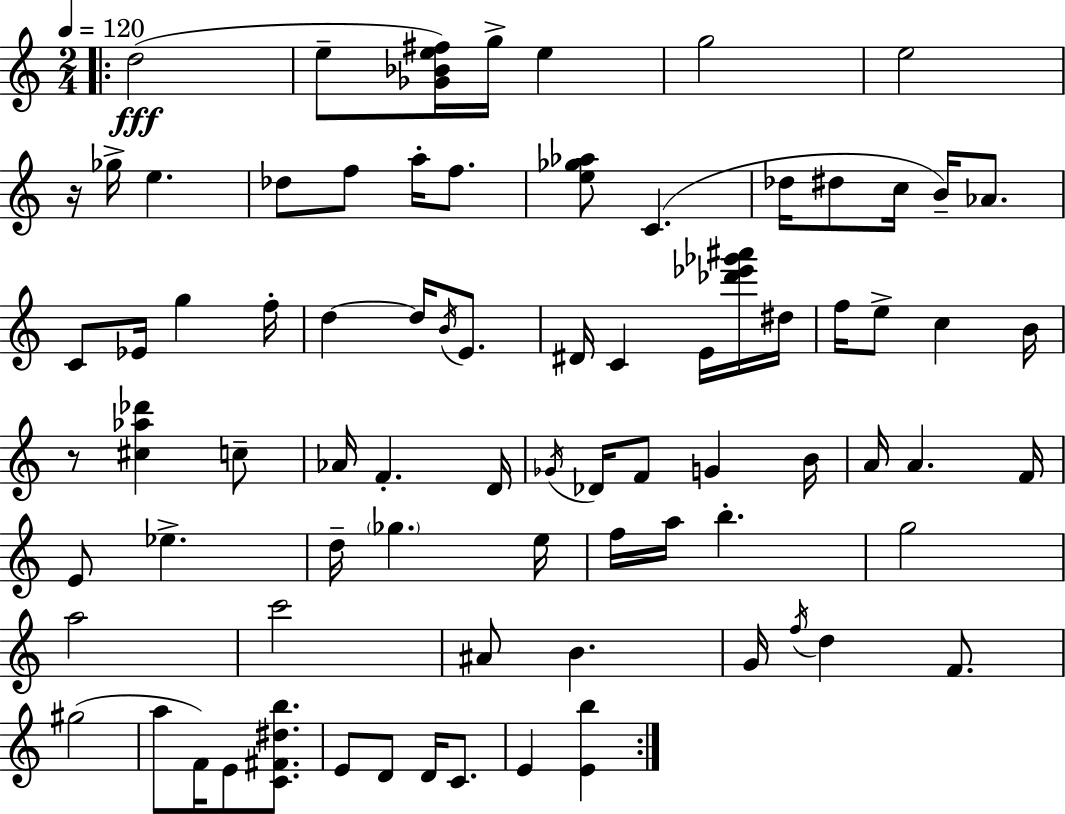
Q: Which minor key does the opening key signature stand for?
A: A minor